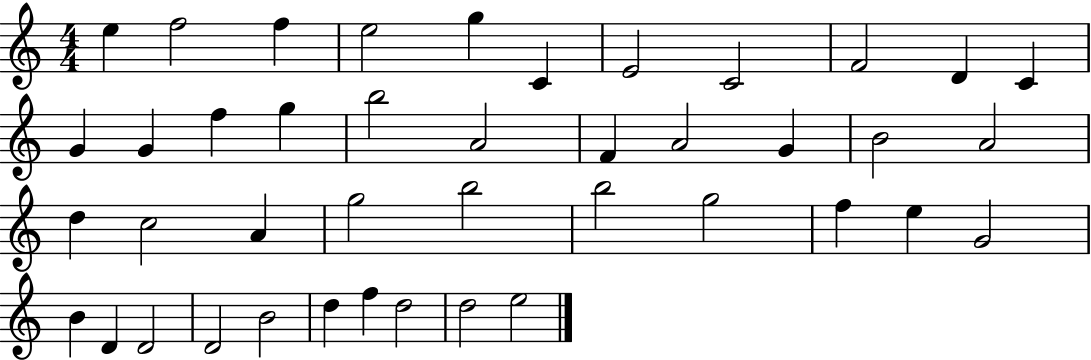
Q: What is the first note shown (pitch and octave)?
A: E5